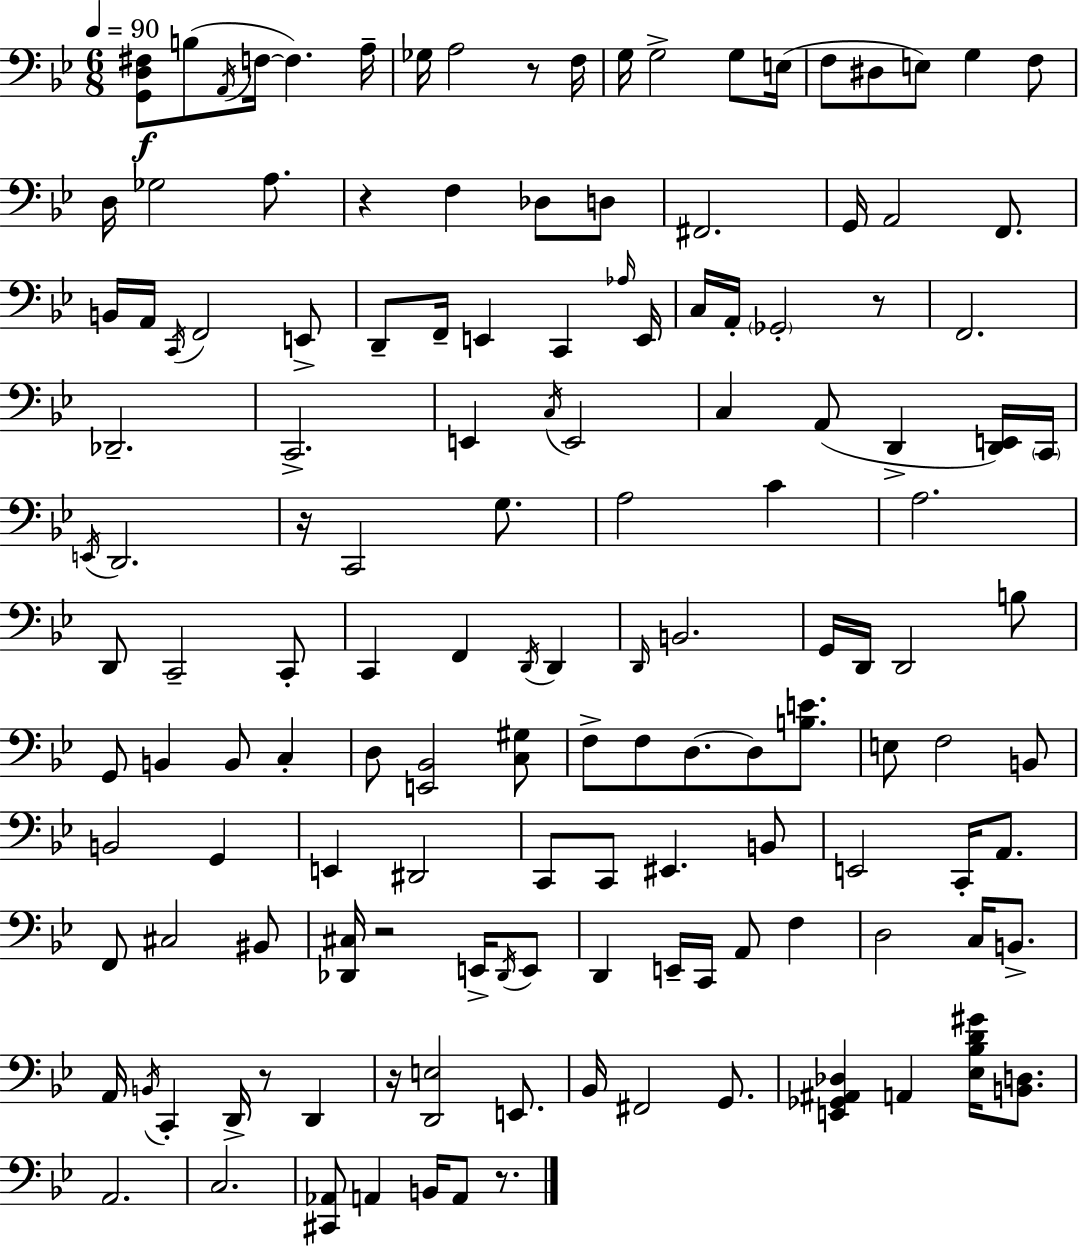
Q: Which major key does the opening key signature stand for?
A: Bb major